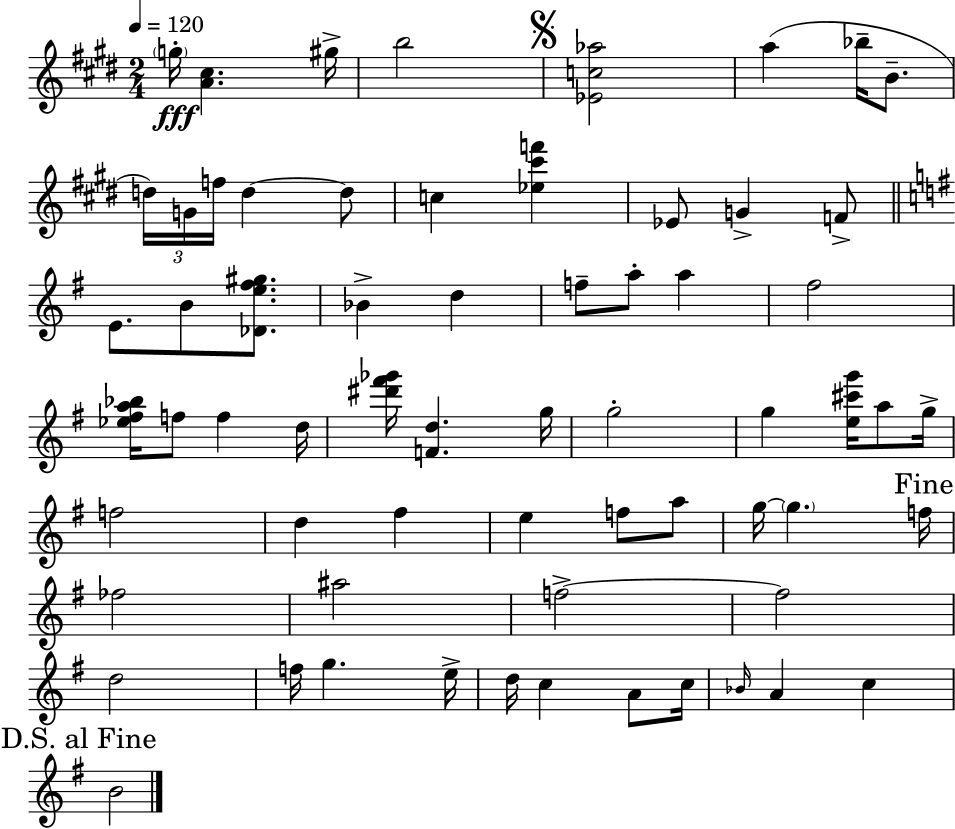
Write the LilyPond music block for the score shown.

{
  \clef treble
  \numericTimeSignature
  \time 2/4
  \key e \major
  \tempo 4 = 120
  \parenthesize g''16-.\fff <a' cis''>4. gis''16-> | b''2 | \mark \markup { \musicglyph "scripts.segno" } <ees' c'' aes''>2 | a''4( bes''16-- b'8.-- | \break \tuplet 3/2 { d''16) g'16 f''16 } d''4~ d''8 | c''4 <ees'' cis''' f'''>4 | ees'8 g'4-> f'8-> | \bar "||" \break \key g \major e'8. b'8 <des' e'' fis'' gis''>8. | bes'4-> d''4 | f''8-- a''8-. a''4 | fis''2 | \break <ees'' fis'' a'' bes''>16 f''8 f''4 d''16 | <dis''' fis''' ges'''>16 <f' d''>4. g''16 | g''2-. | g''4 <e'' cis''' g'''>16 a''8 g''16-> | \break f''2 | d''4 fis''4 | e''4 f''8 a''8 | g''16~ \parenthesize g''4. f''16 | \break \once \override Score.RehearsalMark.break-visibility = #begin-of-line-invisible \once \override Score.RehearsalMark.self-alignment-X = #RIGHT \mark "Fine" fes''2 | ais''2 | f''2->~ | f''2 | \break d''2 | f''16 g''4. e''16-> | d''16 c''4 a'8 c''16 | \grace { bes'16 } a'4 c''4 | \break b'2 | \once \override Score.RehearsalMark.break-visibility = #begin-of-line-invisible \once \override Score.RehearsalMark.self-alignment-X = #RIGHT \mark "D.S. al Fine" \bar "|."
}